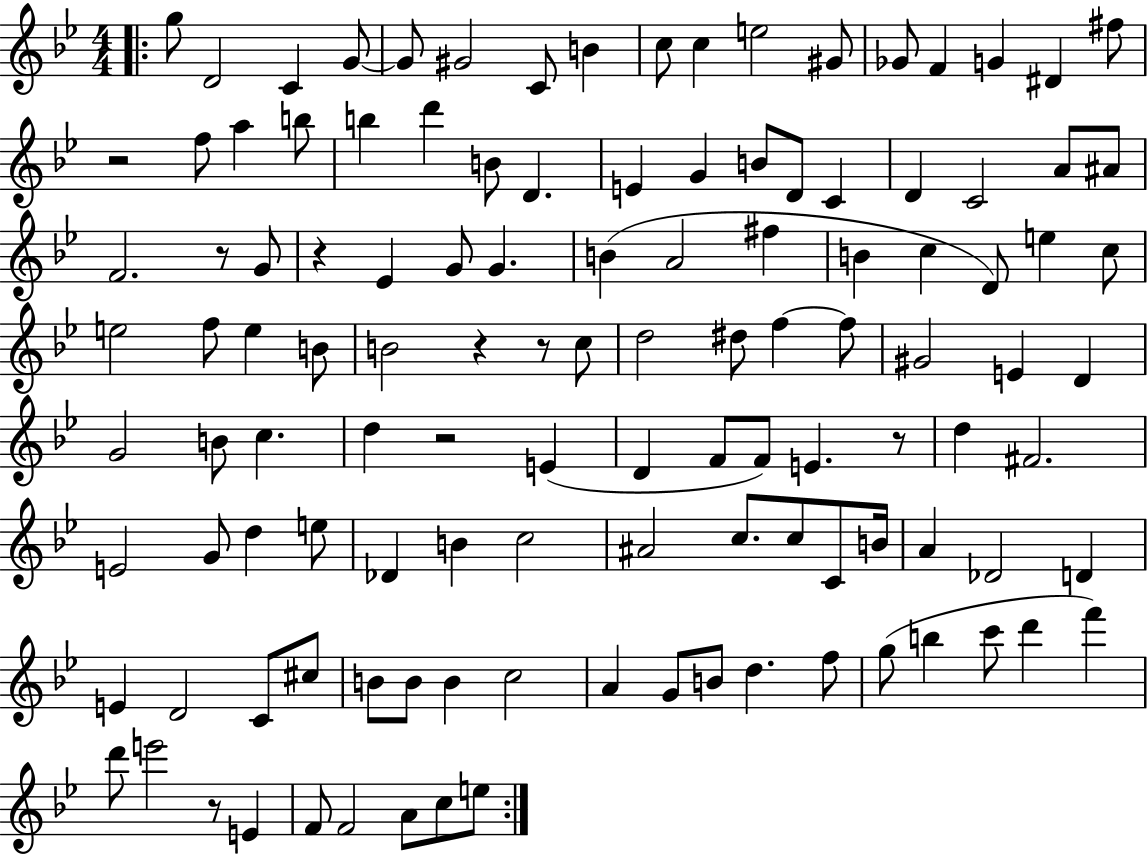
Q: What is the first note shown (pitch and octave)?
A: G5